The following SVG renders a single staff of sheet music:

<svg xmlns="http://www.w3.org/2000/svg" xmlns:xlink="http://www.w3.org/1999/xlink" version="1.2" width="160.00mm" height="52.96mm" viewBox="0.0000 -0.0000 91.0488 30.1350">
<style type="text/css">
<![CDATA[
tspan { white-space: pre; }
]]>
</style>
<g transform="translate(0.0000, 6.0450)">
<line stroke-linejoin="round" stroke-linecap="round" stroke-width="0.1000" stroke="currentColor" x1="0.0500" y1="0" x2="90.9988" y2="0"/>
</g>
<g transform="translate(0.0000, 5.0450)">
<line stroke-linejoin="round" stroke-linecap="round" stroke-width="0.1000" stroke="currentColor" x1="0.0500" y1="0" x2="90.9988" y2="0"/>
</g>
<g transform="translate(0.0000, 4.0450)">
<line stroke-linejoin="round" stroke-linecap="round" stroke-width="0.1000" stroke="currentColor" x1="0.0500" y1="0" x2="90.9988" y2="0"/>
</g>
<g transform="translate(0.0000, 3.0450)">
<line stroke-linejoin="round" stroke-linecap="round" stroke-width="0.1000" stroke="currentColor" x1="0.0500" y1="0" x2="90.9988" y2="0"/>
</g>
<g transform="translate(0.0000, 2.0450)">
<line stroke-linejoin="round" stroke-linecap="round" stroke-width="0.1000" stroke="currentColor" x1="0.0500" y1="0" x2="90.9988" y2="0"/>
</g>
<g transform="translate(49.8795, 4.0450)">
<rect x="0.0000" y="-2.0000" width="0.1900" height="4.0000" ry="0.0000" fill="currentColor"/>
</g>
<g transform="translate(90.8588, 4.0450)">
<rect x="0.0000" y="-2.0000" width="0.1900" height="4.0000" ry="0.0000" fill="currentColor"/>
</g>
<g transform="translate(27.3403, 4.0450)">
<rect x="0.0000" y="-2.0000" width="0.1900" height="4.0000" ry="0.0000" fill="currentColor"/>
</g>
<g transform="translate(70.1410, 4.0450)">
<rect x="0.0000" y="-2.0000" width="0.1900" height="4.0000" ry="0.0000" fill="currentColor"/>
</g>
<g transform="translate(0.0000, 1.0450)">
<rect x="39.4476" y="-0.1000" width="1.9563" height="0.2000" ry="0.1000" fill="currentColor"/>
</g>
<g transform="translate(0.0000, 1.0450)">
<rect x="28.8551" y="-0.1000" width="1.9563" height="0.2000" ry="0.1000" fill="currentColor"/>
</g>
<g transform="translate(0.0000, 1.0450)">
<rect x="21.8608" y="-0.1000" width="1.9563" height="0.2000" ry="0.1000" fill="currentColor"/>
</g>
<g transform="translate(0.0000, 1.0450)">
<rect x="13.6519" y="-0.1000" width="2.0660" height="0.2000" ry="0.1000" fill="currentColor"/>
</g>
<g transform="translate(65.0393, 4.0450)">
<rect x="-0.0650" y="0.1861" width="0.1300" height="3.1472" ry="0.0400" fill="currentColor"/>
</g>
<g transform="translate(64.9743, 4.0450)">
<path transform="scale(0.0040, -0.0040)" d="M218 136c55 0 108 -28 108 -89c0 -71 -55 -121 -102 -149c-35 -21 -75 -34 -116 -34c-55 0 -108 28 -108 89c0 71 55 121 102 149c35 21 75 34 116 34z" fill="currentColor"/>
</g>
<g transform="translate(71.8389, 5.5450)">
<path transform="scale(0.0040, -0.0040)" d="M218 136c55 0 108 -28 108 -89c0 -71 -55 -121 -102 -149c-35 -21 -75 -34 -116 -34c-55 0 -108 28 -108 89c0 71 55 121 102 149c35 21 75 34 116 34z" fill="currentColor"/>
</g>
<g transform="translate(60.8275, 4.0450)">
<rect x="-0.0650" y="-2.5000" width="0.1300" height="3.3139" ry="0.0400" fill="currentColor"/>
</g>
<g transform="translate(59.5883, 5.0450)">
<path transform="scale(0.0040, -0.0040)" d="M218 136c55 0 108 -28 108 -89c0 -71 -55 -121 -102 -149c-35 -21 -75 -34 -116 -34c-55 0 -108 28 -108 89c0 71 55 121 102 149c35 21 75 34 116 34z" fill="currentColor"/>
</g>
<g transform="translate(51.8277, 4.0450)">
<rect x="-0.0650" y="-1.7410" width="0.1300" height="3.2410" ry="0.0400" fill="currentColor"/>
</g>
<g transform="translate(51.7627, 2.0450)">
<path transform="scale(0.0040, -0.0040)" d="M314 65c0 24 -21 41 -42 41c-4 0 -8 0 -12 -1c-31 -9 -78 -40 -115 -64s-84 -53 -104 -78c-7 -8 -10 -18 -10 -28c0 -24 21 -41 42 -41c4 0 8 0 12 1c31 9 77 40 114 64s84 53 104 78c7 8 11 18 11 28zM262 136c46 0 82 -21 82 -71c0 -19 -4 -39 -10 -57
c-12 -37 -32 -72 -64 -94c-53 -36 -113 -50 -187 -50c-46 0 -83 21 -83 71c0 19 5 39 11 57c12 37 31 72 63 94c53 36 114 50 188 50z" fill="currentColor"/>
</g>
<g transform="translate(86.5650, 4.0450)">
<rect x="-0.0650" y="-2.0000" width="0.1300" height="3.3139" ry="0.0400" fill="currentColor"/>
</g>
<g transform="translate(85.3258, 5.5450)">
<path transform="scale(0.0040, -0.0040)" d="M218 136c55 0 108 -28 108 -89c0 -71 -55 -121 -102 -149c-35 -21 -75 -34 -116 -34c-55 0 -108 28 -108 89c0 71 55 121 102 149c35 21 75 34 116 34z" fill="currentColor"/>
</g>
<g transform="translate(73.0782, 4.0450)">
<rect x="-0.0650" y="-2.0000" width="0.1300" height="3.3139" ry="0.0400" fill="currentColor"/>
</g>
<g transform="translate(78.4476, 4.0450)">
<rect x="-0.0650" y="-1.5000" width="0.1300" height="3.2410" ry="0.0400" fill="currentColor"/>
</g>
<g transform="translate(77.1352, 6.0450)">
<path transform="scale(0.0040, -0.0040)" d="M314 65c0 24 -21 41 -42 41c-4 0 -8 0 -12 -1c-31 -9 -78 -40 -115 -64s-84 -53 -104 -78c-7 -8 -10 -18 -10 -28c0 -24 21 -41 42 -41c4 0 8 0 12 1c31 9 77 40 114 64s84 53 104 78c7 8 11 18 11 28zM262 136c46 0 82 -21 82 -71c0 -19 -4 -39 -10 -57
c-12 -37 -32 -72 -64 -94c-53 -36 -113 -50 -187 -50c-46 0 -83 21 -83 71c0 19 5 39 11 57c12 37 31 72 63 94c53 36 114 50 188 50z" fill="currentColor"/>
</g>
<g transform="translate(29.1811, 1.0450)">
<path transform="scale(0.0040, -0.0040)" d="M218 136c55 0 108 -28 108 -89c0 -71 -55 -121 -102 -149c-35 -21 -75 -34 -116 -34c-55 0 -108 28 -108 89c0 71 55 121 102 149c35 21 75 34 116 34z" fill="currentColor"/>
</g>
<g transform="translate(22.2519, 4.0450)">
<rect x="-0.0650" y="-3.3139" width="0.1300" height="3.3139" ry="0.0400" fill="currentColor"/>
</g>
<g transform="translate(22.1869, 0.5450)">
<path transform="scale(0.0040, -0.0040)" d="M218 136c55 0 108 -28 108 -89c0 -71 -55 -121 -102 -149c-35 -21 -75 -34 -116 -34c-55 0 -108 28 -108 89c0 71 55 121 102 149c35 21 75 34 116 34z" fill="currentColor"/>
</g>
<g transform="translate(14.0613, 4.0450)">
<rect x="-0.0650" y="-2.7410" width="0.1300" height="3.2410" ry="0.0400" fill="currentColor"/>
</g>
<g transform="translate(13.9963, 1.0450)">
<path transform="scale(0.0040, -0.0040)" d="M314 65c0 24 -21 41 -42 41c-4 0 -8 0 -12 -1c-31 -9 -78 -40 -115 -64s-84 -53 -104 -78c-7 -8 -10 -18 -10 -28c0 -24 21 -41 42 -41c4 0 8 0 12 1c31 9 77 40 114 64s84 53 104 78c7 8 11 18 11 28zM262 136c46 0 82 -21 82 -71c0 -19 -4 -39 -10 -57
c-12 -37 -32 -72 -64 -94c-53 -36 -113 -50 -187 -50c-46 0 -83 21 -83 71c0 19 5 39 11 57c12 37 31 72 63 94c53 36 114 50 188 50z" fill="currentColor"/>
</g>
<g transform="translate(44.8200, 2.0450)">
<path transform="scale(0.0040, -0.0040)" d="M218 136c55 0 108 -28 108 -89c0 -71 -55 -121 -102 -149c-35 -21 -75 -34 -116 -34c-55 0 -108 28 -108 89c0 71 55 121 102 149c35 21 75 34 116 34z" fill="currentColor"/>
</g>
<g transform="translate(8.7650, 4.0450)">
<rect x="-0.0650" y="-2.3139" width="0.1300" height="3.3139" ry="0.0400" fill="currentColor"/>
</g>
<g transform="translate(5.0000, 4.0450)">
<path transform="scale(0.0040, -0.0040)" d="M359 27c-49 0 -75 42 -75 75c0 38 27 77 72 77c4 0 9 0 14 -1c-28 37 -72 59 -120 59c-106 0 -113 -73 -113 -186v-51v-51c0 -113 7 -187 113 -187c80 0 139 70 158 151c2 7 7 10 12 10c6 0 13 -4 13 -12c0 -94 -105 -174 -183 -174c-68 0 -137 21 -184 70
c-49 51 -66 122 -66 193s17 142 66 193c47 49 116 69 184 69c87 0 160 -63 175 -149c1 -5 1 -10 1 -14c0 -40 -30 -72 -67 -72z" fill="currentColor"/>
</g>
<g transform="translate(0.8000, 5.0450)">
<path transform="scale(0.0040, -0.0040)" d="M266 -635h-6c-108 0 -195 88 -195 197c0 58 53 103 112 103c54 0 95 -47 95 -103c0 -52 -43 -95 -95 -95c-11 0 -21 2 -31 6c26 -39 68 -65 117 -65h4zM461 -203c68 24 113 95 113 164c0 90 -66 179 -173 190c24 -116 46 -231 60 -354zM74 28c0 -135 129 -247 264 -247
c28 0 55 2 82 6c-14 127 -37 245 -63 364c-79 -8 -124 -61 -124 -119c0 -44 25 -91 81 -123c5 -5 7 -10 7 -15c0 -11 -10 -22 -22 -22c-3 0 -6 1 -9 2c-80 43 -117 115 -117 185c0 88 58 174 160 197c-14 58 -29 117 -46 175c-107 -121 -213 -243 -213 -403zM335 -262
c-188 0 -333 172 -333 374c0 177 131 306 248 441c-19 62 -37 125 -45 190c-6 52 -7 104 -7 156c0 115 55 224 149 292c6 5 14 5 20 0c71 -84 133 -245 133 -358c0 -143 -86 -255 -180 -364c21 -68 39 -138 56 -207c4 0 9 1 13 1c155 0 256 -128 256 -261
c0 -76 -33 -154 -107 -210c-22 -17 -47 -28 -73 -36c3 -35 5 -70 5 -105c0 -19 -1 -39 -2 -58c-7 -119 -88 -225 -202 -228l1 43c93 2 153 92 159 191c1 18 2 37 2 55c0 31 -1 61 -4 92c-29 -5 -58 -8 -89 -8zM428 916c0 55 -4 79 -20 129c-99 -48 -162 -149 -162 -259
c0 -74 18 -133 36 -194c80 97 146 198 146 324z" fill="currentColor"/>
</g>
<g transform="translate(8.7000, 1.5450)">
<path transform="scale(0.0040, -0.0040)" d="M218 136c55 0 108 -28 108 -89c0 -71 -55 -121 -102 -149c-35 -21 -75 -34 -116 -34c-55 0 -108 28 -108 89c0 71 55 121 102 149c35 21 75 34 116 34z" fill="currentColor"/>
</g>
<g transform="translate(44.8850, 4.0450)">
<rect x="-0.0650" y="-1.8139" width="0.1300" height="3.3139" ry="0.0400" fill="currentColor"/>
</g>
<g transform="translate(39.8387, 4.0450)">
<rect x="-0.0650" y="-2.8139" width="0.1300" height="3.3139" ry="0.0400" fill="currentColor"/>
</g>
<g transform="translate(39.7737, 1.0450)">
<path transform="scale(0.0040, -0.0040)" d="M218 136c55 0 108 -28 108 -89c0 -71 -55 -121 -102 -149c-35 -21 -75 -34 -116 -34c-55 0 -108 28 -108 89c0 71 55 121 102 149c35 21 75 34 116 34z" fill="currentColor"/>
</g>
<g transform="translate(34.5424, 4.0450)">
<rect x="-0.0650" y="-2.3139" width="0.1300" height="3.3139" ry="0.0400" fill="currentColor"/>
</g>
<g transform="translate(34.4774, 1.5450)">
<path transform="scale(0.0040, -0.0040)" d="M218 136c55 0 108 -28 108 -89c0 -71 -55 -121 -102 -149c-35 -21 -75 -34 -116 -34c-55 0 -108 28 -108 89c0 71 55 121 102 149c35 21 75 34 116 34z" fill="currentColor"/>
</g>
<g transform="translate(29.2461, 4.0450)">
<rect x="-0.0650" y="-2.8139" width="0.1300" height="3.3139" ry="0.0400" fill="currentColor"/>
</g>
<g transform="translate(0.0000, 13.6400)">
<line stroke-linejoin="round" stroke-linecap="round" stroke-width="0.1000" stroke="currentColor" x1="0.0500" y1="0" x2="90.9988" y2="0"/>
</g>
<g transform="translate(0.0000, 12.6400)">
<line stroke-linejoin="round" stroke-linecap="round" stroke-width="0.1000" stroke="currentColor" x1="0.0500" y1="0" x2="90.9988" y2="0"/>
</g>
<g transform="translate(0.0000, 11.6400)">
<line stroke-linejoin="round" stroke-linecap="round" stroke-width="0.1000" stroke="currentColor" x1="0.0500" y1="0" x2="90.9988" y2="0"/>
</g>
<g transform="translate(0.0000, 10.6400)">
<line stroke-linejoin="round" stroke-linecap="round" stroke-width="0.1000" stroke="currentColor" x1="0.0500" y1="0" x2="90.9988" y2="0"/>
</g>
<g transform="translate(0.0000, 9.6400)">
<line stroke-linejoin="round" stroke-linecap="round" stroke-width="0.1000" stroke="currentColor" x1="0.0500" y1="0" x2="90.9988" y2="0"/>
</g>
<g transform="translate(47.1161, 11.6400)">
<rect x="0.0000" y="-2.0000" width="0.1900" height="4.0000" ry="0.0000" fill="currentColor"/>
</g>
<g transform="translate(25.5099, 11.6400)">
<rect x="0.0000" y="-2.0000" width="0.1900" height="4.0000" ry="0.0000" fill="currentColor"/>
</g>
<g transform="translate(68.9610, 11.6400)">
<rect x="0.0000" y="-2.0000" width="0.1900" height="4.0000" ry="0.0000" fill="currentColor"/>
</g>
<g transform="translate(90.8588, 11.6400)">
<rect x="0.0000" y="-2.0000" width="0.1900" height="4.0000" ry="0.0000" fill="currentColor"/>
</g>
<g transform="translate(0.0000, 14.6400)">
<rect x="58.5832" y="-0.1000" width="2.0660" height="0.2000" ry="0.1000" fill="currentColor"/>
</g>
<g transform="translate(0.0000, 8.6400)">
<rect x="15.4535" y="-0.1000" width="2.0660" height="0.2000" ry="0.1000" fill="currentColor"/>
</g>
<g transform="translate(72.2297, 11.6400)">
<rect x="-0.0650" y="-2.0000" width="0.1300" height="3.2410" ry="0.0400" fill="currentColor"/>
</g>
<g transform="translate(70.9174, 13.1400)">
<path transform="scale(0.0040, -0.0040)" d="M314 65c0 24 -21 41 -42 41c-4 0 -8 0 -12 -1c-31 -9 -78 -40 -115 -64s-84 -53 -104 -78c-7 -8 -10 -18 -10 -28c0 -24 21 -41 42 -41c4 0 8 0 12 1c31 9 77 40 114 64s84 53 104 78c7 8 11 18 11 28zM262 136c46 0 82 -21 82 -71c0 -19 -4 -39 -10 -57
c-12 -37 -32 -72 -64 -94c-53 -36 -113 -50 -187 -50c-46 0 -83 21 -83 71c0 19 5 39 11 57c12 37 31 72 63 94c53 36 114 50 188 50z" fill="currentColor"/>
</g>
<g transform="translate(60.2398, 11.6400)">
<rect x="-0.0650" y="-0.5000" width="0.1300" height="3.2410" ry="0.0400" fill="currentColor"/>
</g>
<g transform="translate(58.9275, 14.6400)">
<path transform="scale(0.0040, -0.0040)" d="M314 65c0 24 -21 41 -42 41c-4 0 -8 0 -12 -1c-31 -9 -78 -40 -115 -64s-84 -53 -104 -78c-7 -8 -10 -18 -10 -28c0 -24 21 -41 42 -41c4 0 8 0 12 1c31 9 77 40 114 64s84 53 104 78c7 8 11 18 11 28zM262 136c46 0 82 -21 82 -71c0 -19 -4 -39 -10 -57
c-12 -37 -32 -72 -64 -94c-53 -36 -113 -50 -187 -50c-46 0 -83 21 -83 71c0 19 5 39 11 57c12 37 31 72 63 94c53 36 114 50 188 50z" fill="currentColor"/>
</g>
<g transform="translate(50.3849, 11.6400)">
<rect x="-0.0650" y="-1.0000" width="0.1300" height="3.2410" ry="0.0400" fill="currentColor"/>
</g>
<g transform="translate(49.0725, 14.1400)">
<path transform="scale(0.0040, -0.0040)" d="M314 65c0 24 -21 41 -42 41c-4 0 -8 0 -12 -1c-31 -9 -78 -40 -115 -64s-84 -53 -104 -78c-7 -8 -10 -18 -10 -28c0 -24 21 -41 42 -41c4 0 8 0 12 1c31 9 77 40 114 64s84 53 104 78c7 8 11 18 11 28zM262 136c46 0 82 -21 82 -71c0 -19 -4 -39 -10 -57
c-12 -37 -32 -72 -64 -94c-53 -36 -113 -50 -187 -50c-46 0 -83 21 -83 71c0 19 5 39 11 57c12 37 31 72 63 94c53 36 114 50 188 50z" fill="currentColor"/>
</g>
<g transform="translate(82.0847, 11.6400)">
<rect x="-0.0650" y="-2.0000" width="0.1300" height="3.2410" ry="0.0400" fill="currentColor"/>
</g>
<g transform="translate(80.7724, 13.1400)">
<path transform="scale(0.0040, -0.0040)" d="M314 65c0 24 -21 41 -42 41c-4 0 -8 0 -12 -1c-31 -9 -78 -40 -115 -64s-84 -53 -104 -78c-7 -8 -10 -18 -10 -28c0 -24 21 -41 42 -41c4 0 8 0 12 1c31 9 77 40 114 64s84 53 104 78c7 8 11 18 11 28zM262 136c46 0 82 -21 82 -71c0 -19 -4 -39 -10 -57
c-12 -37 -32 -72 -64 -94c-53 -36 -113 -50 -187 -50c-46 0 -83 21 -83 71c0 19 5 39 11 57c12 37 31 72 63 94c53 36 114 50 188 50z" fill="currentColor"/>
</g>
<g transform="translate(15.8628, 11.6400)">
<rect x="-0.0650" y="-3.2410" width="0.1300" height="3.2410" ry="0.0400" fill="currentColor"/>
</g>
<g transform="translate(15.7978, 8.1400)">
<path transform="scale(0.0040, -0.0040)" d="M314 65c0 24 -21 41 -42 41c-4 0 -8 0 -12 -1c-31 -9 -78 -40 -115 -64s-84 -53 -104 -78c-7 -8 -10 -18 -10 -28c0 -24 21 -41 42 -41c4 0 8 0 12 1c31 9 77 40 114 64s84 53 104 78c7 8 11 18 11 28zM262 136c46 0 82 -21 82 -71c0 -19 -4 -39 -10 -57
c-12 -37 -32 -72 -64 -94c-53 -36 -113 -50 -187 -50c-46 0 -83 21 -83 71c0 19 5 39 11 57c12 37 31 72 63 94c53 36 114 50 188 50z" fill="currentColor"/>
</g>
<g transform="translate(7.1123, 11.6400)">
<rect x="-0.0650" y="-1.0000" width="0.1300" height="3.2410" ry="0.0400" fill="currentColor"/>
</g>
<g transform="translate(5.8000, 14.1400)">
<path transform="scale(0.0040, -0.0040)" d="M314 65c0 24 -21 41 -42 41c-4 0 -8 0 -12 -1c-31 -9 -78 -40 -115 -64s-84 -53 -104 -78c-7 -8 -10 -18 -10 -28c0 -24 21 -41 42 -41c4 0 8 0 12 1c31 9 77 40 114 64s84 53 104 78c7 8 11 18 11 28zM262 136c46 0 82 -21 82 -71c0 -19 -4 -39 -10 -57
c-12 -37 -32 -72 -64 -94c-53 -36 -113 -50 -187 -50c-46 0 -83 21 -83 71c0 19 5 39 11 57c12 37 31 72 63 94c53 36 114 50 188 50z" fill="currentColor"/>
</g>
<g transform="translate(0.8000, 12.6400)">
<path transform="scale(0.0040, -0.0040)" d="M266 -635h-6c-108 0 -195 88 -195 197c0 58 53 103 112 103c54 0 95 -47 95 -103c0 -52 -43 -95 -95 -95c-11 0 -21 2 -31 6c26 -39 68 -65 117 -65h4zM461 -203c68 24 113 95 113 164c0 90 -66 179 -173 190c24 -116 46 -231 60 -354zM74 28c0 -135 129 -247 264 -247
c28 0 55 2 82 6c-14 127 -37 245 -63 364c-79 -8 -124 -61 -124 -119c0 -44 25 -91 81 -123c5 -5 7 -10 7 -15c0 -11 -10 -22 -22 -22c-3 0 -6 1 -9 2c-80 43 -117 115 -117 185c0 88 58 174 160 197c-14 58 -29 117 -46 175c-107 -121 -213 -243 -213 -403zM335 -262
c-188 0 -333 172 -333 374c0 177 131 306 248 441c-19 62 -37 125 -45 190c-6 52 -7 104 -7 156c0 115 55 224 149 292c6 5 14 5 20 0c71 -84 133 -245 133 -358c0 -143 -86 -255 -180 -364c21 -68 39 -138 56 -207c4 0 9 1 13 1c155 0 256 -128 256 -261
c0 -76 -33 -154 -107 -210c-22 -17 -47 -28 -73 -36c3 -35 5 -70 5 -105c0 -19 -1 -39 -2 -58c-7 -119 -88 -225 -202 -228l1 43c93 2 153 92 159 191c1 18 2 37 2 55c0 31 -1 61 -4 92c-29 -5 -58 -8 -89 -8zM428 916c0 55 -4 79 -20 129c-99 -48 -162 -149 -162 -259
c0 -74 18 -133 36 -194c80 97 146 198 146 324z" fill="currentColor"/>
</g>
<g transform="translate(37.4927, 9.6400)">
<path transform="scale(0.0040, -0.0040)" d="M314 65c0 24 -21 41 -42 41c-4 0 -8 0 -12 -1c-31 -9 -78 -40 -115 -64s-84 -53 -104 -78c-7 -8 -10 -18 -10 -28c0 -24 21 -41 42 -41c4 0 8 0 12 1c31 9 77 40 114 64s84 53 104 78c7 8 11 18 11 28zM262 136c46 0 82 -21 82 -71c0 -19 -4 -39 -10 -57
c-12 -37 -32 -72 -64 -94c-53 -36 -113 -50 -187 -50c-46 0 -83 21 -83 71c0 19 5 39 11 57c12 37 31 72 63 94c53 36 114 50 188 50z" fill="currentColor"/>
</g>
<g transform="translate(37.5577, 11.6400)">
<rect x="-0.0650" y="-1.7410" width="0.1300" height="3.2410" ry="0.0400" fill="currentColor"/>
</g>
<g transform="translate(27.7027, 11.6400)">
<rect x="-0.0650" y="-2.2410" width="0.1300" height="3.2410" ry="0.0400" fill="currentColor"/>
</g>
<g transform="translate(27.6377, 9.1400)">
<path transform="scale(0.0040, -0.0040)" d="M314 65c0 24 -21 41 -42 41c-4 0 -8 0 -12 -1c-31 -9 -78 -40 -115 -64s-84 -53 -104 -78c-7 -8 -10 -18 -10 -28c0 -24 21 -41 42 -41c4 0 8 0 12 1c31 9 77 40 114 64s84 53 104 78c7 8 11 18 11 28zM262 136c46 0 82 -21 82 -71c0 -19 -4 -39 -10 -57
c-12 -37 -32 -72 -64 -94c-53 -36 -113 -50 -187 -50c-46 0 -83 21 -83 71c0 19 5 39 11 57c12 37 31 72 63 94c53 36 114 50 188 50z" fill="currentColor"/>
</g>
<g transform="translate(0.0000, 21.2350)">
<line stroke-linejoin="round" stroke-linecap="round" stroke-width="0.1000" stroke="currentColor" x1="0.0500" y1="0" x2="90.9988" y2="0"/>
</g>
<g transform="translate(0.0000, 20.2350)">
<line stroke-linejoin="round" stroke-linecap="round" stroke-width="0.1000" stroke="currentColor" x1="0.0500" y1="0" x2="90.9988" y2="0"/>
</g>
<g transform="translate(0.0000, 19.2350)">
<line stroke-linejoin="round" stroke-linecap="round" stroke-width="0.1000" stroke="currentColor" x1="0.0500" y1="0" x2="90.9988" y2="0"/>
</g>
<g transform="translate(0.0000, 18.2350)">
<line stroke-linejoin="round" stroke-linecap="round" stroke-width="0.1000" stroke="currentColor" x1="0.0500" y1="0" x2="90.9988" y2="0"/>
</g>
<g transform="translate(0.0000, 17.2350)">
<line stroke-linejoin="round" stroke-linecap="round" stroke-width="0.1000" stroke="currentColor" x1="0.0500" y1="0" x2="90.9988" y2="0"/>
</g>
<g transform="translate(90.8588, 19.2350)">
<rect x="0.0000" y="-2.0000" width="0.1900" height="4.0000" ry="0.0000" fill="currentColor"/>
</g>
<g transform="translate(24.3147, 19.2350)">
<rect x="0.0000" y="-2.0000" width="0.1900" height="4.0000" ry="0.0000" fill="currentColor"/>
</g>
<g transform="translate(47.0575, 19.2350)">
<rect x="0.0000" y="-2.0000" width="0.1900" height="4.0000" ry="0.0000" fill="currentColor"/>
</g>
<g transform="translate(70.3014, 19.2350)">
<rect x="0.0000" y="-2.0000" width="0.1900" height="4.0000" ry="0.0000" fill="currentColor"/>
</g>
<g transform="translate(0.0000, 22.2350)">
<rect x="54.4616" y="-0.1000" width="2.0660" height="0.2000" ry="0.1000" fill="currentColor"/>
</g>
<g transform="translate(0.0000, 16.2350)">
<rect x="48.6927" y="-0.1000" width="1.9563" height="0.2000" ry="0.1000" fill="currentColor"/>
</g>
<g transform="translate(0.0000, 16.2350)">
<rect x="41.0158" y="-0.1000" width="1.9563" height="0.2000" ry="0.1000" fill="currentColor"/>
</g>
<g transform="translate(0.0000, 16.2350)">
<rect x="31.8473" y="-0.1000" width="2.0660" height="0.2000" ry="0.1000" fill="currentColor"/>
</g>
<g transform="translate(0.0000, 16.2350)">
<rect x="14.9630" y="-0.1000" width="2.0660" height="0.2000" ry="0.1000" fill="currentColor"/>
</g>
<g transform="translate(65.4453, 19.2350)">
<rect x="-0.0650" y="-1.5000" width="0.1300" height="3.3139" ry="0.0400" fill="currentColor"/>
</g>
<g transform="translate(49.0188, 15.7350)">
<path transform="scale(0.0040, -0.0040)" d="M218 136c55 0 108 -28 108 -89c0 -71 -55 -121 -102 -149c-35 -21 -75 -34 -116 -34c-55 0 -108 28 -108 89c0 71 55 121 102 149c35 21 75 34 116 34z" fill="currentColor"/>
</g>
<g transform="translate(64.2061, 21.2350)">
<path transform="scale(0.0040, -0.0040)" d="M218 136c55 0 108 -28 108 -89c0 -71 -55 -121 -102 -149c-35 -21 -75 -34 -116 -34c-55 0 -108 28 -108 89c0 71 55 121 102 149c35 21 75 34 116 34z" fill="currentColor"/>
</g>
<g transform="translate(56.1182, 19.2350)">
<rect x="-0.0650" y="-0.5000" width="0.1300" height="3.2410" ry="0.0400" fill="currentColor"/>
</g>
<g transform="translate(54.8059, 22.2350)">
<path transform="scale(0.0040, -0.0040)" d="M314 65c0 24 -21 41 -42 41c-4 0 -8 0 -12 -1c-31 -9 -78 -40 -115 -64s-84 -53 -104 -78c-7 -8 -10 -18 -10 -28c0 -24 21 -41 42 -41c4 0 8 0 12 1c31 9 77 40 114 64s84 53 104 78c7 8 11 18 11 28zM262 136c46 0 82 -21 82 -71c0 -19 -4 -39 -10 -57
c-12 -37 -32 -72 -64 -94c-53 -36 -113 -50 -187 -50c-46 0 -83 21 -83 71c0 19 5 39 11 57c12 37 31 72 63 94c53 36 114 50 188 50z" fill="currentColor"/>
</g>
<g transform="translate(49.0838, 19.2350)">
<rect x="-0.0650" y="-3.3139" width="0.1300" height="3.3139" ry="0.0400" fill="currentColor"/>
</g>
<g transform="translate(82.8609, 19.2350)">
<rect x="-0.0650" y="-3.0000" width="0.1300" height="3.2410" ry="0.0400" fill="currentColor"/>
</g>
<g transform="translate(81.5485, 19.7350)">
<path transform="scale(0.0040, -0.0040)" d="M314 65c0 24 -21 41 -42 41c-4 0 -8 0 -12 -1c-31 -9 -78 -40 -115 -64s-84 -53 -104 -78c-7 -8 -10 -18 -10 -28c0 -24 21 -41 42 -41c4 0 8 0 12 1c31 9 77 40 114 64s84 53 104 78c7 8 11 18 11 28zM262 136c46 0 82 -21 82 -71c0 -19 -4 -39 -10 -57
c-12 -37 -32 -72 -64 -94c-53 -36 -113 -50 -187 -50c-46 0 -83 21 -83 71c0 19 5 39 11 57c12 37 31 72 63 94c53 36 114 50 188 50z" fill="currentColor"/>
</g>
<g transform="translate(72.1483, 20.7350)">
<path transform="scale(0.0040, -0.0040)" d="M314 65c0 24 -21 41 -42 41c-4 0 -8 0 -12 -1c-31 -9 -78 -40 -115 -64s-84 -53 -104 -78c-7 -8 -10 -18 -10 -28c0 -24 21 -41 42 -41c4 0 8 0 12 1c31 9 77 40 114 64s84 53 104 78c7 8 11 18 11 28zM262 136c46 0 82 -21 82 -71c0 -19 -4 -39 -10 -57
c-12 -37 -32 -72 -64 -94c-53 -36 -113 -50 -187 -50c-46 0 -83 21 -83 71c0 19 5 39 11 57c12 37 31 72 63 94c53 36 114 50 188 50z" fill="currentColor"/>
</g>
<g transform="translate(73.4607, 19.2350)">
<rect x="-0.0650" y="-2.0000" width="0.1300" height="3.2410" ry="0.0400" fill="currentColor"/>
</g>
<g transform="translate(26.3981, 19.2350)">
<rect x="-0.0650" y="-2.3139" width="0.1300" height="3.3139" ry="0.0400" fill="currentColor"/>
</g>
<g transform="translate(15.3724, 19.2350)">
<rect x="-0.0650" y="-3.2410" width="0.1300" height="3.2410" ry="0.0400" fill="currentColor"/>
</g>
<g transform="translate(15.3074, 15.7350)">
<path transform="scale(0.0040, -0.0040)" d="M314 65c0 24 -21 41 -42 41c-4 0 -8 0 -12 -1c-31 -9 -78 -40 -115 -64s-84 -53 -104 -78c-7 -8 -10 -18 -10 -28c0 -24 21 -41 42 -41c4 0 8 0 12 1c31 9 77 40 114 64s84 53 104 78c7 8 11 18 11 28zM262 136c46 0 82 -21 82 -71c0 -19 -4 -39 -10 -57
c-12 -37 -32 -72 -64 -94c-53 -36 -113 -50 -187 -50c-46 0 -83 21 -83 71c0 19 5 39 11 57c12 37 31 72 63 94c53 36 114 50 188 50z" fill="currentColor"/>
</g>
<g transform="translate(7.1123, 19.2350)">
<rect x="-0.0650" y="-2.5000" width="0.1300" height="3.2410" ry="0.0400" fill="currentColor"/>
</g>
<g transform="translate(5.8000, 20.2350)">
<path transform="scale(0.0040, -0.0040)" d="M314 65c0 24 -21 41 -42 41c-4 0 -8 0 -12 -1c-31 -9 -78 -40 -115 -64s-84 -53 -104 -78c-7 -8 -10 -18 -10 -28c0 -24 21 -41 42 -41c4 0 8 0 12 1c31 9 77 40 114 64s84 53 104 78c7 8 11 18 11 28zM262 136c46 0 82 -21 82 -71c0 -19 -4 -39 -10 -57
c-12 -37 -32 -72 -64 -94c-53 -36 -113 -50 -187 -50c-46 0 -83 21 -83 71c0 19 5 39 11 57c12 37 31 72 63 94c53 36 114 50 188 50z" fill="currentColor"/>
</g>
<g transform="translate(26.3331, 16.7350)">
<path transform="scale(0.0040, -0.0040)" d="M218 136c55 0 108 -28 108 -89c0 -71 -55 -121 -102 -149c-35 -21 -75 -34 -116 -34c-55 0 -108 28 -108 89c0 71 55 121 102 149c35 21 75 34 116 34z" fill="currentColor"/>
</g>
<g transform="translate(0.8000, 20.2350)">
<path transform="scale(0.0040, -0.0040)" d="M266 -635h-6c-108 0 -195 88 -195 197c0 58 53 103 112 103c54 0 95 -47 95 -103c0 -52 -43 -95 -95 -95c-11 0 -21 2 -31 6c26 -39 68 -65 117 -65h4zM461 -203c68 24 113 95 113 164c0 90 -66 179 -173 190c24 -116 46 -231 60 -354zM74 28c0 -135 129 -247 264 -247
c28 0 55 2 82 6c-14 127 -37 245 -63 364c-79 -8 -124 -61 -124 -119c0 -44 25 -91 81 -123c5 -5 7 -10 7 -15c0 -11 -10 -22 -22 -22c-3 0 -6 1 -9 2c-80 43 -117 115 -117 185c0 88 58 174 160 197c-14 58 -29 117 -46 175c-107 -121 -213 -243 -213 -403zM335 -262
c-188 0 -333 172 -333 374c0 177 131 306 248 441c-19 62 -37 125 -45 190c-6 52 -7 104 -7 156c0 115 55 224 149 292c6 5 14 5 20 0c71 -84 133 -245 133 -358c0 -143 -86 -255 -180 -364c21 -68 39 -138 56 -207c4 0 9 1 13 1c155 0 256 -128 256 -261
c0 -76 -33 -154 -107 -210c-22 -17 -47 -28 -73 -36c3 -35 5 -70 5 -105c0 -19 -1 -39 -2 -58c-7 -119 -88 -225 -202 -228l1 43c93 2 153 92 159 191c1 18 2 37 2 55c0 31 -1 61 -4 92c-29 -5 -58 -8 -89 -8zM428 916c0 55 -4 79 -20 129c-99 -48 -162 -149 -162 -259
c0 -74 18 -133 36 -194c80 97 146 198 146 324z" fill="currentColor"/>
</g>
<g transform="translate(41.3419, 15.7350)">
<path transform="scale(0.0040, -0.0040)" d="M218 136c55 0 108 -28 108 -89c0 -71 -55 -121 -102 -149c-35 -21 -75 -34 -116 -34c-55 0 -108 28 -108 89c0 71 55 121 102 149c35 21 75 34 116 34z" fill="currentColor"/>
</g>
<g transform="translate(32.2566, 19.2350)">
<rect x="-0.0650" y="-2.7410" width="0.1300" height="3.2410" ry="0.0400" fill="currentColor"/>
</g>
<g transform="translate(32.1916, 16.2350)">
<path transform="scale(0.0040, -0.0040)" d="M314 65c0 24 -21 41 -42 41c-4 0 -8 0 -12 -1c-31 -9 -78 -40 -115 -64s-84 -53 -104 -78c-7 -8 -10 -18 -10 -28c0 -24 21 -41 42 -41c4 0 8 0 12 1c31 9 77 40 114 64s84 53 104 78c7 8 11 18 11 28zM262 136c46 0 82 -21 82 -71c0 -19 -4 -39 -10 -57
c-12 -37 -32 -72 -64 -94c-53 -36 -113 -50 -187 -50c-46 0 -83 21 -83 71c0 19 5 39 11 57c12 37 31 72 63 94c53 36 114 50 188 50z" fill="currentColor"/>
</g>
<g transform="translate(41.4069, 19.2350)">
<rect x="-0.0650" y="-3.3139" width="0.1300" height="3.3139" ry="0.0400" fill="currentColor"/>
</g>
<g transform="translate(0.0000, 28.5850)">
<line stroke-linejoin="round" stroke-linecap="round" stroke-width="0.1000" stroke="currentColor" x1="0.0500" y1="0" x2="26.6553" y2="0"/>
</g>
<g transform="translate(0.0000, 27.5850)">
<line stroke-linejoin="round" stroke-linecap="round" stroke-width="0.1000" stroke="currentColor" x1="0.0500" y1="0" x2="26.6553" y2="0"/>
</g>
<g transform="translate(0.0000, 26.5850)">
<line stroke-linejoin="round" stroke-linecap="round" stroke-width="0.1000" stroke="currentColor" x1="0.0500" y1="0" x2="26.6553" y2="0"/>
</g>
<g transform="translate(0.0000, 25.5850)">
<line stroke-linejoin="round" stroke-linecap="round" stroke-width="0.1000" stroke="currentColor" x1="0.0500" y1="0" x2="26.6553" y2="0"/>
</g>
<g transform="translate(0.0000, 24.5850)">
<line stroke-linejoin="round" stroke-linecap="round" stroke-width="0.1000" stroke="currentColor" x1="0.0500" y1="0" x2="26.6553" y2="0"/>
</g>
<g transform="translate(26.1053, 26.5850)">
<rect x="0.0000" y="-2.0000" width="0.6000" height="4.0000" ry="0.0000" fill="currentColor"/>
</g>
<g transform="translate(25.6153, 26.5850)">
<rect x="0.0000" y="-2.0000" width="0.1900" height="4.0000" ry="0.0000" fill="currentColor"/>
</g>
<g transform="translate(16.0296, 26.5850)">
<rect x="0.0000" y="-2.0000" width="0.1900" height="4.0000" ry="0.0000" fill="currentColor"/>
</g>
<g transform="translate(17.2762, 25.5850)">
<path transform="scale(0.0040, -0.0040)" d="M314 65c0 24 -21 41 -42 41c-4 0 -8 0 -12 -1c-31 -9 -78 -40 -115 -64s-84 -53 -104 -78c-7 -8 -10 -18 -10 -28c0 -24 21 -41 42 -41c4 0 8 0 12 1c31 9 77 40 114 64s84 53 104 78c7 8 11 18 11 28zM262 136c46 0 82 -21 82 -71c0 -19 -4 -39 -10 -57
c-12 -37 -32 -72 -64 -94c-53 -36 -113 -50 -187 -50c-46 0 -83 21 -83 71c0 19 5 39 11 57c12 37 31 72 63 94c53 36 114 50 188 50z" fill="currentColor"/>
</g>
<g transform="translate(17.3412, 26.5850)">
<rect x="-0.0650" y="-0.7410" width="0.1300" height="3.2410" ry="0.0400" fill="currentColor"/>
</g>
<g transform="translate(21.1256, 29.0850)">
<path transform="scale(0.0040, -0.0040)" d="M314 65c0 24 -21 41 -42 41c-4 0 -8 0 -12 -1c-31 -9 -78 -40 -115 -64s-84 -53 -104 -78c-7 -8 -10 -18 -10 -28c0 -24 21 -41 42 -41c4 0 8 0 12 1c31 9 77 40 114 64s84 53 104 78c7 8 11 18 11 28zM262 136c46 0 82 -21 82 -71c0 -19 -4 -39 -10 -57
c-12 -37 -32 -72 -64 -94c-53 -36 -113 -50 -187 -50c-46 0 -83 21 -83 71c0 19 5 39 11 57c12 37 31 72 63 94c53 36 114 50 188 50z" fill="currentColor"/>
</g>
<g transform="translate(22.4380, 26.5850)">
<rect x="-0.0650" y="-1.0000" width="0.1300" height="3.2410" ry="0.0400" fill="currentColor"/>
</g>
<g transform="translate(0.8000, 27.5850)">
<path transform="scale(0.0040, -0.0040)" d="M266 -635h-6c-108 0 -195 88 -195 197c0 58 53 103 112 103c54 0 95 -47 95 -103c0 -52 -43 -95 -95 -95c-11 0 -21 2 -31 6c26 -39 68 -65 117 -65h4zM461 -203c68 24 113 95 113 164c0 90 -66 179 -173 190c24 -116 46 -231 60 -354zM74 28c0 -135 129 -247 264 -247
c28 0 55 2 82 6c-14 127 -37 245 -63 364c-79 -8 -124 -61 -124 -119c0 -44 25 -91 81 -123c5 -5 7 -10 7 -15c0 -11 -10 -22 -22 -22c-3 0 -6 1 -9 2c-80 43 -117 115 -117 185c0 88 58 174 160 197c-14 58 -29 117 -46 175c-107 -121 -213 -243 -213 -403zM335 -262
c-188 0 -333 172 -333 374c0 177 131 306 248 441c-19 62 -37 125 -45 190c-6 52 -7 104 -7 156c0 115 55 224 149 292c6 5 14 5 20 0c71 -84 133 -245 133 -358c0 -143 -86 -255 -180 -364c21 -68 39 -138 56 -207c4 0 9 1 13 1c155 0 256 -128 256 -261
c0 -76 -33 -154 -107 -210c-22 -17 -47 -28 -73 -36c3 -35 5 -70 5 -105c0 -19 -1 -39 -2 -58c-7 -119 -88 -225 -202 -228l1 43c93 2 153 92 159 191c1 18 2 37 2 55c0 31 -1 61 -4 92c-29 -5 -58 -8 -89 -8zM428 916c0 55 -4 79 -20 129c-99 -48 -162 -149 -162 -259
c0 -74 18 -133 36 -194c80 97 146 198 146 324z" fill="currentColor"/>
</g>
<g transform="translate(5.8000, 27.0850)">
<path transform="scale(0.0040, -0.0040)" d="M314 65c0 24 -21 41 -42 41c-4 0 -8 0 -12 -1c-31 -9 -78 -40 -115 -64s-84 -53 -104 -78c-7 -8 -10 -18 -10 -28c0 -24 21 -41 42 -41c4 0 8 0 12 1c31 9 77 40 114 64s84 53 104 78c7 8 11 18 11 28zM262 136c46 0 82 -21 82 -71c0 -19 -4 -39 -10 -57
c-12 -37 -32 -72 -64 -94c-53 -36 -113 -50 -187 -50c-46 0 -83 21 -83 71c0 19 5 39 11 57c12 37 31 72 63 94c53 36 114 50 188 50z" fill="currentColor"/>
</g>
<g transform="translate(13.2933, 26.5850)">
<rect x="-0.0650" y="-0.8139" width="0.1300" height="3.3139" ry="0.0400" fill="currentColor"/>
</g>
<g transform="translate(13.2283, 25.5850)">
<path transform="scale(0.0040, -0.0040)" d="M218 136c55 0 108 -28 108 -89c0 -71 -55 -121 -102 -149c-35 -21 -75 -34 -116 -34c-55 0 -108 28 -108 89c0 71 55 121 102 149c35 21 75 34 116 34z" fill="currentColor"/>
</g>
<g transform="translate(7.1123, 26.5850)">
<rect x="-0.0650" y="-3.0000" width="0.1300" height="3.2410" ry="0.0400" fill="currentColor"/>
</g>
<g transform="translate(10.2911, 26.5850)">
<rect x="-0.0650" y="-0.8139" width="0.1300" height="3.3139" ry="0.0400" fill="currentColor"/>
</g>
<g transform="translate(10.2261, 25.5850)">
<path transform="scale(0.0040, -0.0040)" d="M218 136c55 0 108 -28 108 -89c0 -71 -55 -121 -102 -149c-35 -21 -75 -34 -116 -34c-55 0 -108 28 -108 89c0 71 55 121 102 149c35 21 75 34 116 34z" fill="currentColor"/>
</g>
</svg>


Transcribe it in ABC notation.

X:1
T:
M:C
L:1/8
K:C
g2 a4 b2 | a2 g2 a2 f2 | f4 G2 B2 | F2 E4 F2 |
D4 b4 | g4 f4 | D4 C4 | F4 F4 |
G4 b4 | g2 a4 b2 | b2 C4 E2 | F4 A4 |
A4 d2 d2 | d4 D4 |]